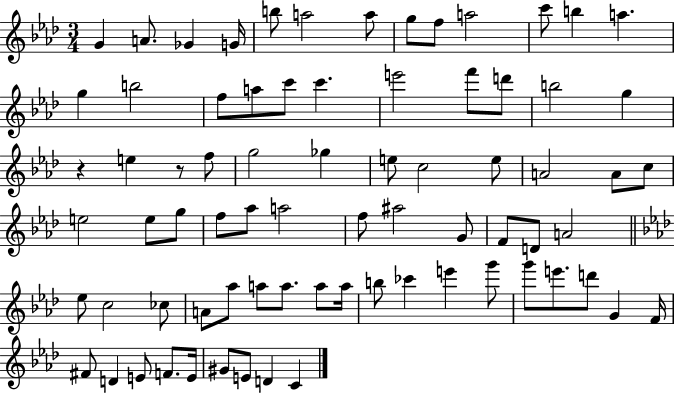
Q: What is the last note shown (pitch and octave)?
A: C4